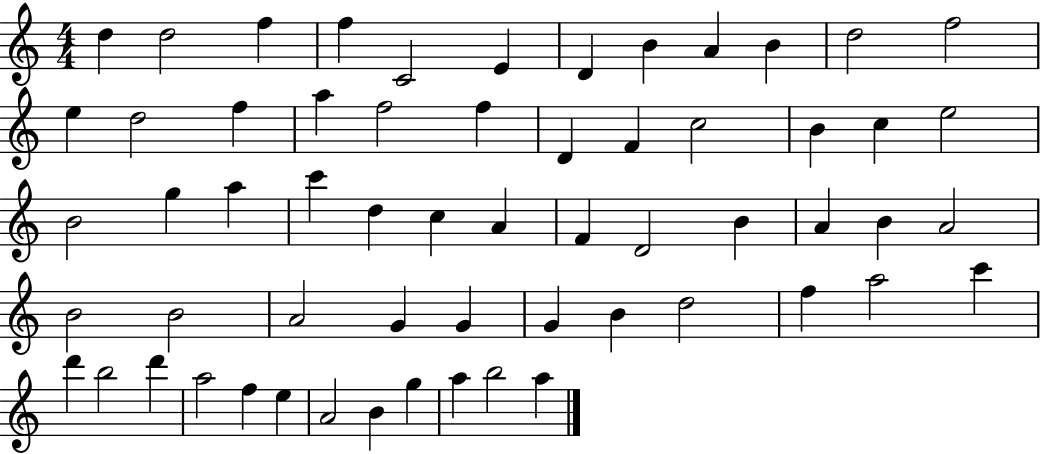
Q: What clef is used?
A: treble